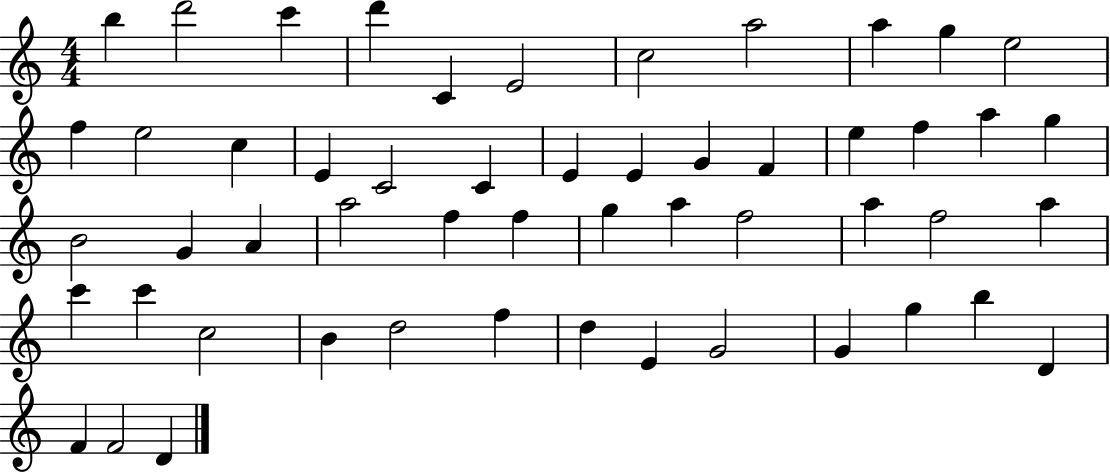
B5/q D6/h C6/q D6/q C4/q E4/h C5/h A5/h A5/q G5/q E5/h F5/q E5/h C5/q E4/q C4/h C4/q E4/q E4/q G4/q F4/q E5/q F5/q A5/q G5/q B4/h G4/q A4/q A5/h F5/q F5/q G5/q A5/q F5/h A5/q F5/h A5/q C6/q C6/q C5/h B4/q D5/h F5/q D5/q E4/q G4/h G4/q G5/q B5/q D4/q F4/q F4/h D4/q